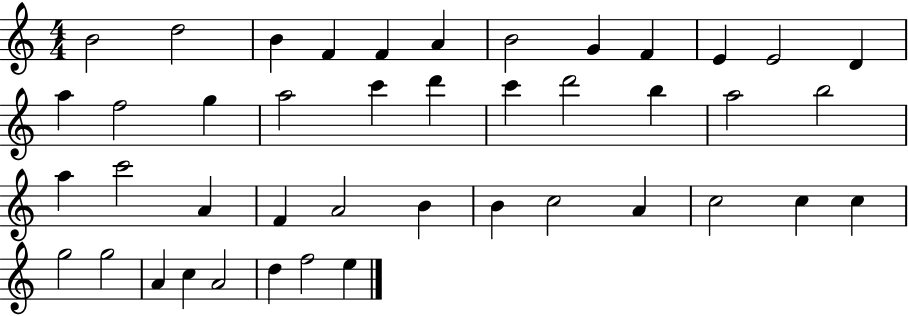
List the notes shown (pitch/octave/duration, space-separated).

B4/h D5/h B4/q F4/q F4/q A4/q B4/h G4/q F4/q E4/q E4/h D4/q A5/q F5/h G5/q A5/h C6/q D6/q C6/q D6/h B5/q A5/h B5/h A5/q C6/h A4/q F4/q A4/h B4/q B4/q C5/h A4/q C5/h C5/q C5/q G5/h G5/h A4/q C5/q A4/h D5/q F5/h E5/q